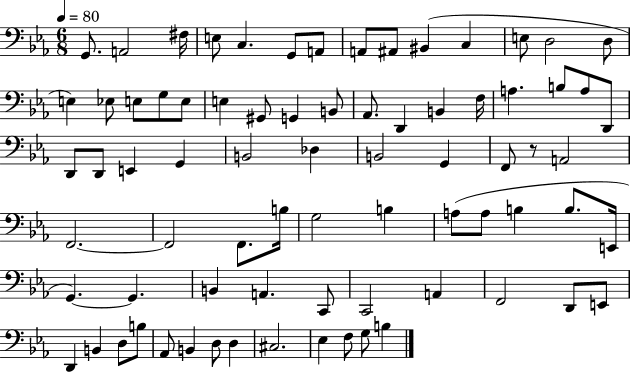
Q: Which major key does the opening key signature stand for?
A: Eb major